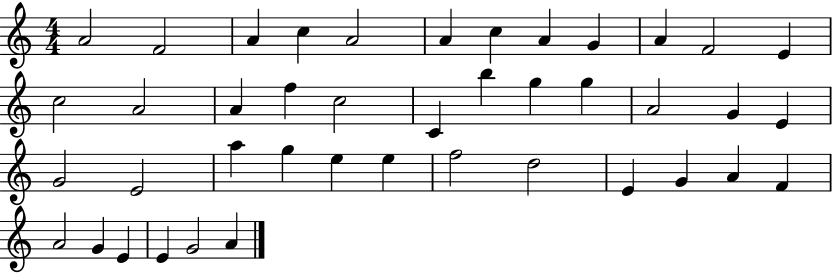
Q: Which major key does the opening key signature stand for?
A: C major